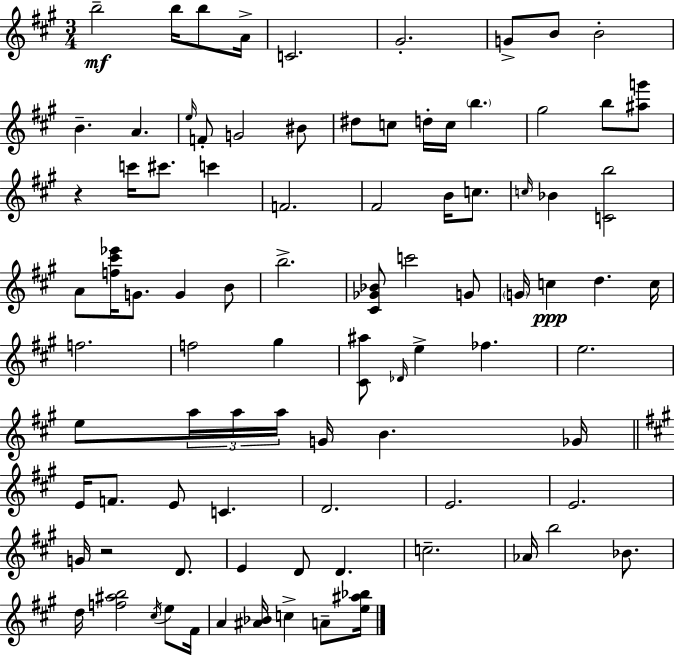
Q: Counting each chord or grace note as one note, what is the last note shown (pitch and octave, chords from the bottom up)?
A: [E5,A#5,Bb5]